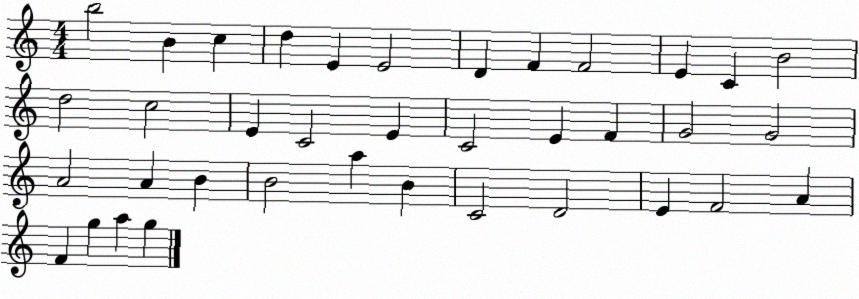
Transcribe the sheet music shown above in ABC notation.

X:1
T:
M:4/4
L:1/8
K:C
b4 B2 c2 | d2 E2 E4 | D2 F2 F4 | E2 C2 B4 |
d4 c4 | E2 C4 E2 | C4 E2 F2 | G4 G4 |
A4 A2 B2 | B4 a2 B2 | C4 D4 | E2 F4 A2 |
F2 g2 a2 g2 |]